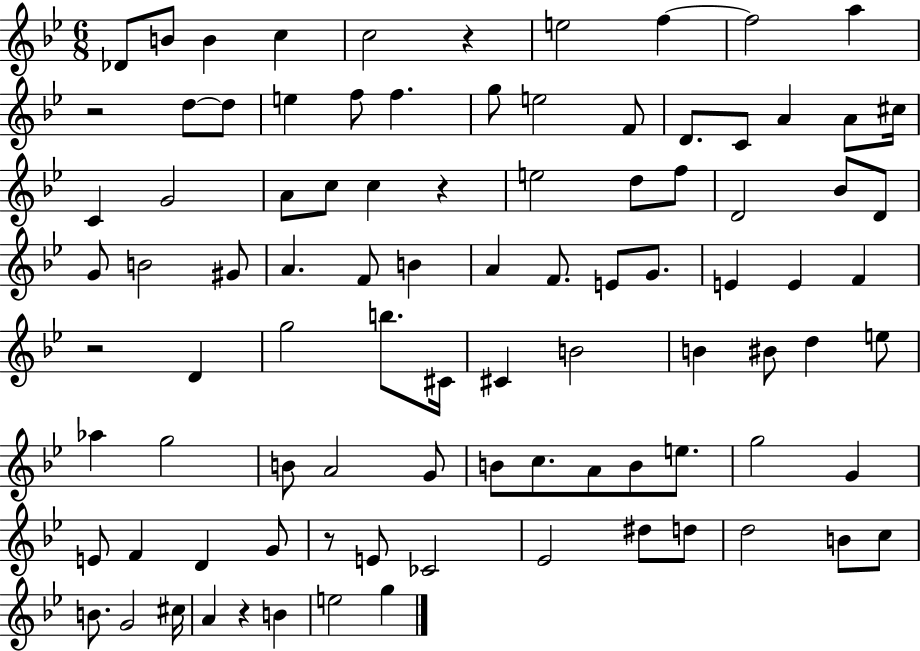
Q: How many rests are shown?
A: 6